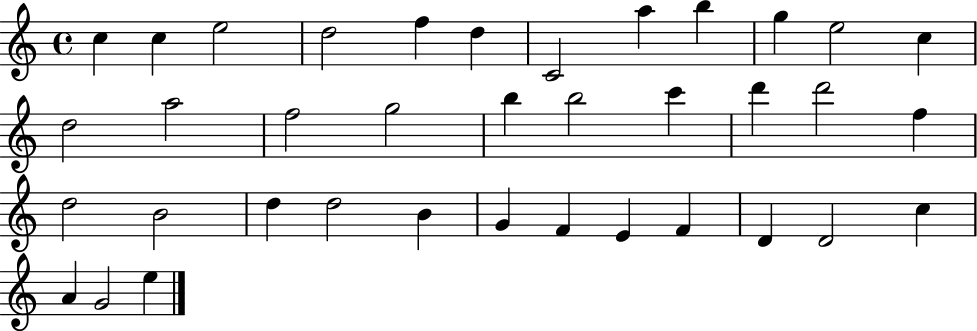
C5/q C5/q E5/h D5/h F5/q D5/q C4/h A5/q B5/q G5/q E5/h C5/q D5/h A5/h F5/h G5/h B5/q B5/h C6/q D6/q D6/h F5/q D5/h B4/h D5/q D5/h B4/q G4/q F4/q E4/q F4/q D4/q D4/h C5/q A4/q G4/h E5/q